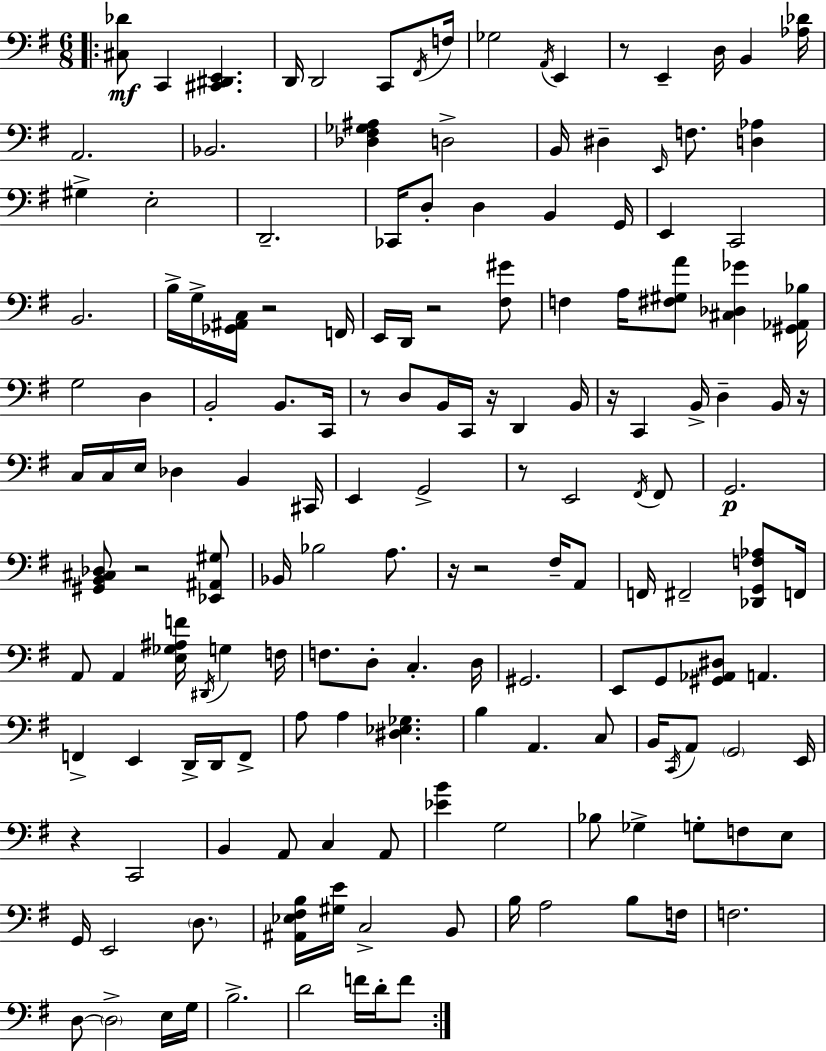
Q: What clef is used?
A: bass